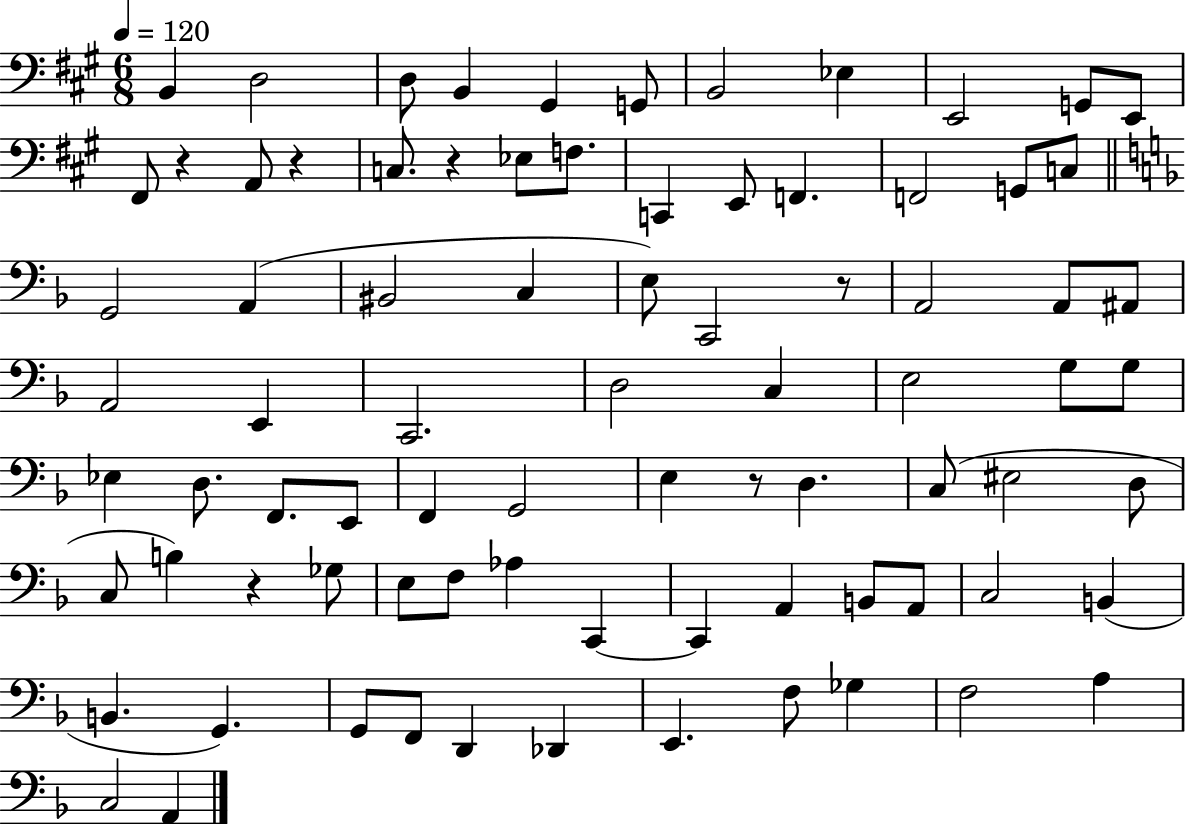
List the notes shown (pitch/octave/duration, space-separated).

B2/q D3/h D3/e B2/q G#2/q G2/e B2/h Eb3/q E2/h G2/e E2/e F#2/e R/q A2/e R/q C3/e. R/q Eb3/e F3/e. C2/q E2/e F2/q. F2/h G2/e C3/e G2/h A2/q B#2/h C3/q E3/e C2/h R/e A2/h A2/e A#2/e A2/h E2/q C2/h. D3/h C3/q E3/h G3/e G3/e Eb3/q D3/e. F2/e. E2/e F2/q G2/h E3/q R/e D3/q. C3/e E#3/h D3/e C3/e B3/q R/q Gb3/e E3/e F3/e Ab3/q C2/q C2/q A2/q B2/e A2/e C3/h B2/q B2/q. G2/q. G2/e F2/e D2/q Db2/q E2/q. F3/e Gb3/q F3/h A3/q C3/h A2/q